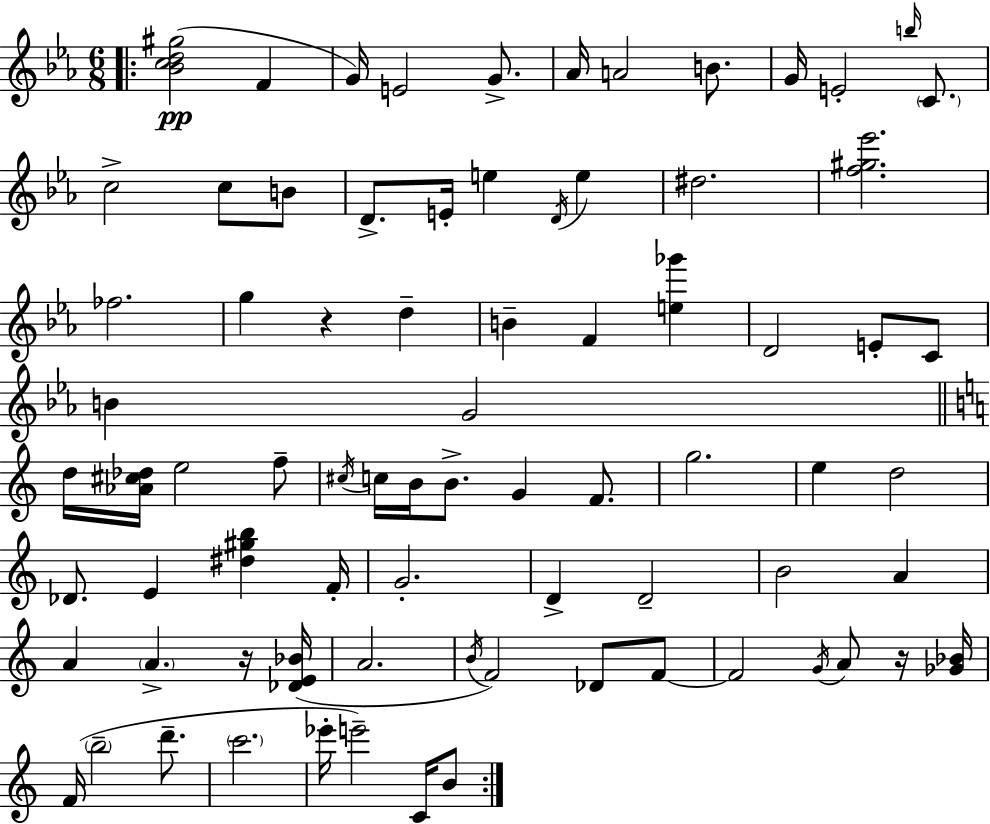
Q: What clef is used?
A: treble